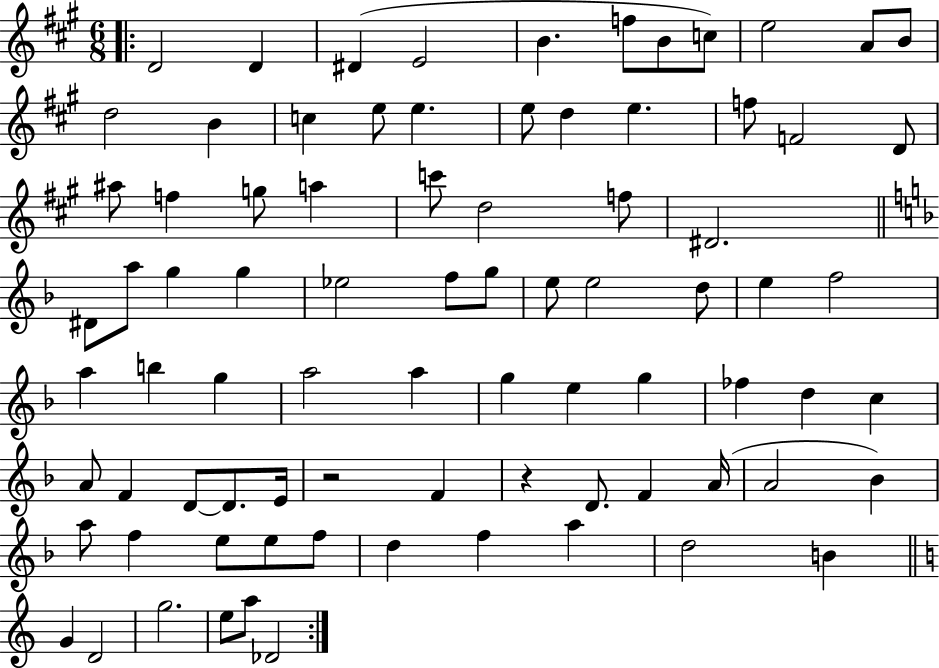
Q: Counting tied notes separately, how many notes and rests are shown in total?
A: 82